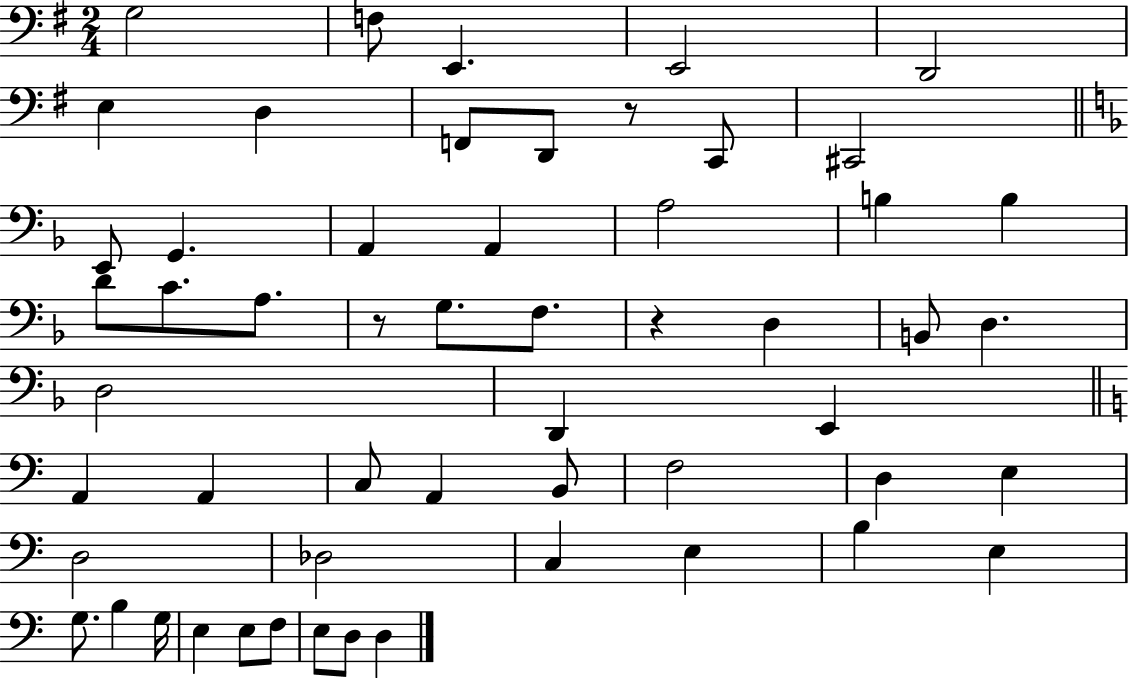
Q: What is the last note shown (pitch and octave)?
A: D3